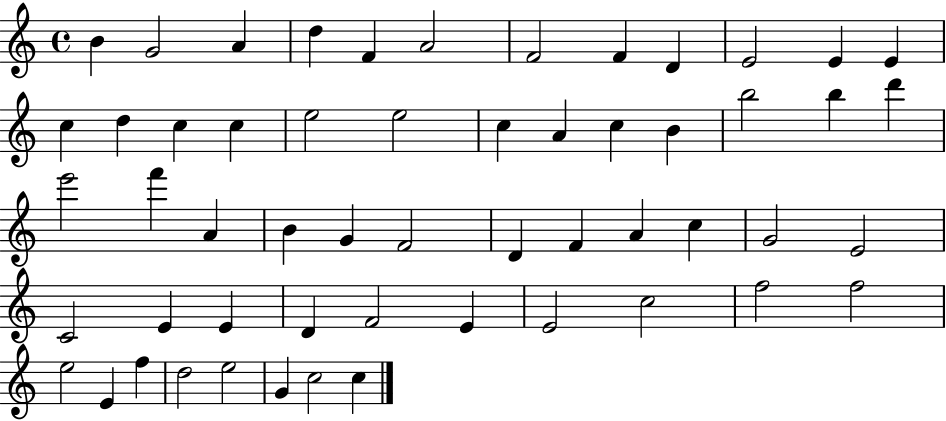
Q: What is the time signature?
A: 4/4